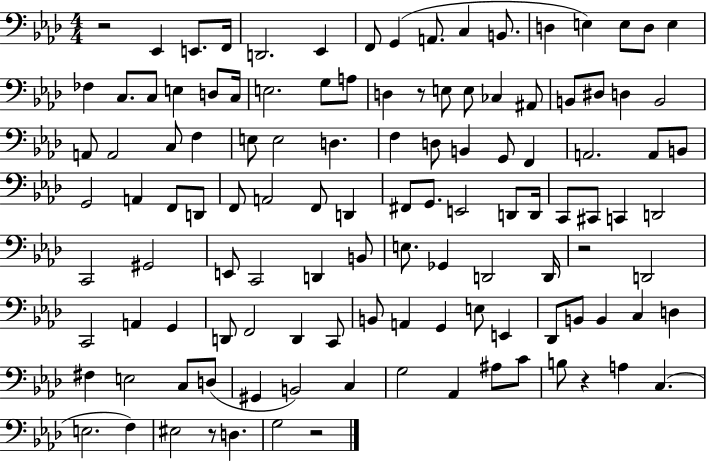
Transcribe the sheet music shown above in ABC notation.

X:1
T:
M:4/4
L:1/8
K:Ab clef=bass
z4 E,,2 =E,,3/2 F,,/2 | =D,,6 E,,2 | F,, (G,,2 =A,,3/2 C,2 =B,,3/2 | =D,2 =E,2) =E, =D, =E,2 |
_F,2 C,3/2 C, =E,2 =D, C,/2 | =E,6 G, =A, | =D,2 z =E, =E, _C,2 ^A,, | =B,, ^D, =D,2 =B,,4 |
=A,, =A,,4 C, F,2 | =E, =E,4 =D,3 | F,2 =D, =B,,2 G,, F,,2 | =A,,6 =A,, =B,, |
G,,4 =A,,2 F,, =D,, | F,, =A,,4 F,, =D,,2 | ^F,, G,,3/2 =E,,4 =D,, =D,,/2 | C,, ^C,, =C,,2 =D,,4 |
C,,4 ^G,,4 | =E,, C,,4 =D,,2 =B,, | =E,3/2 _G,,2 =D,,4 =D,,/2 | z4 =D,,4 |
C,,4 =A,,2 G,,2 | =D,, F,,4 =D,,2 C,, | =B,, =A,,2 G,,2 =E, =E,,2 | D,, =B,, =B,,2 C,2 =D,2 |
^F,2 =E,4 C, (=D, | ^G,,2 =B,,4) C,2 | G,4 A,,2 ^A, C | =B, z2 =A,2 (C,3 |
=E,6 F,2) | ^E,4 z =D,3 | G,4 z4 |]